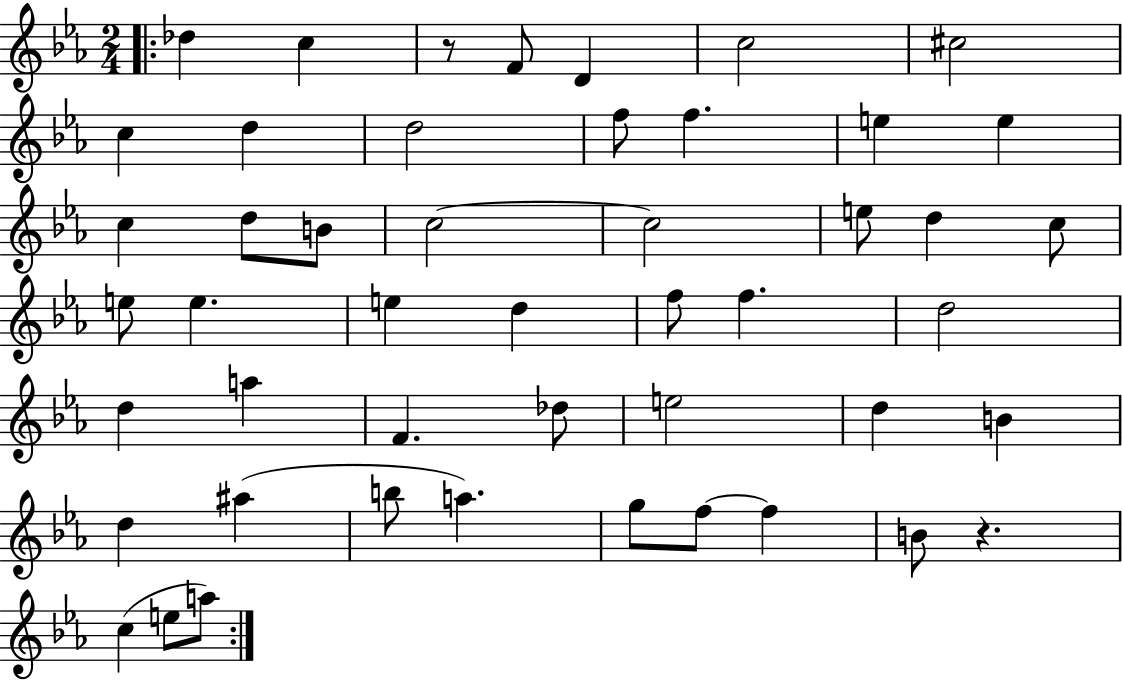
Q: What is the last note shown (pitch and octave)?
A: A5